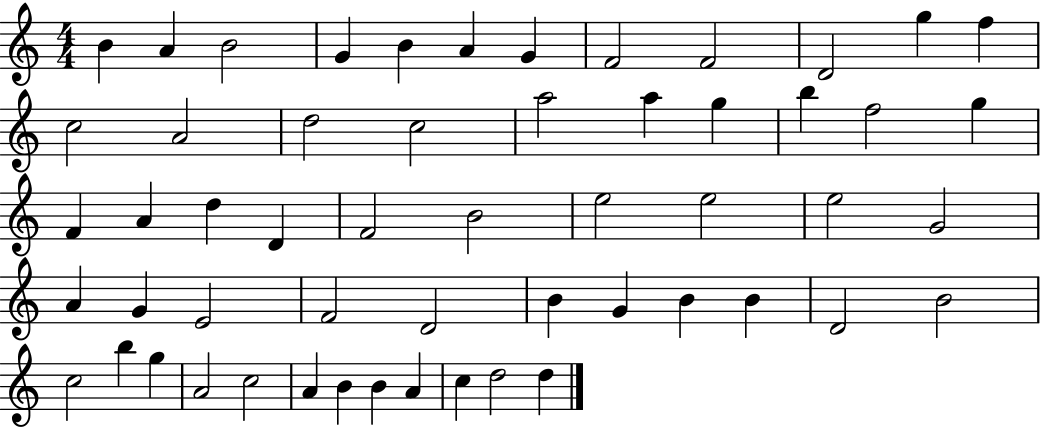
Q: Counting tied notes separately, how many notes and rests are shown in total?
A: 55